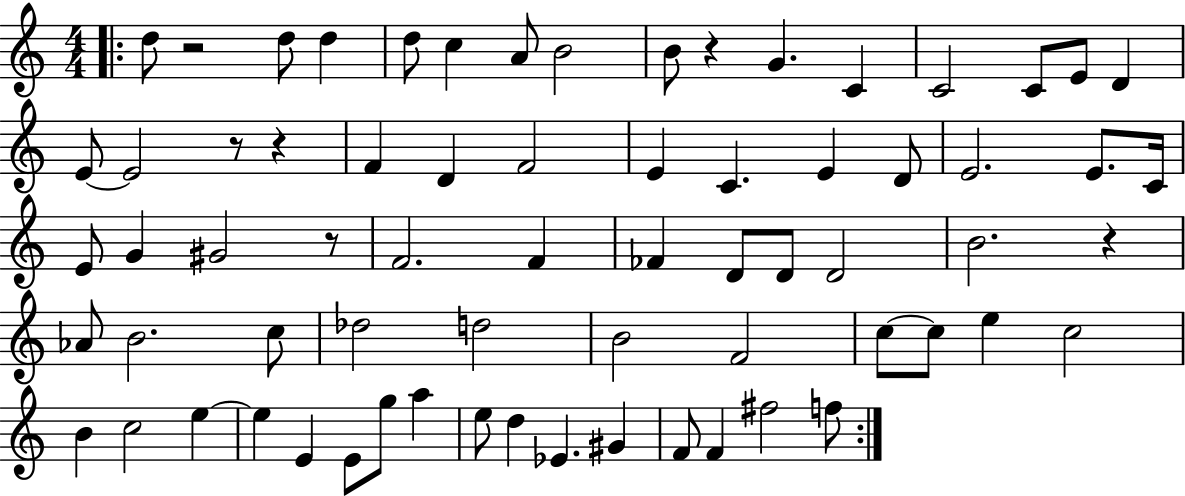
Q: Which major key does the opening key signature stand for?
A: C major